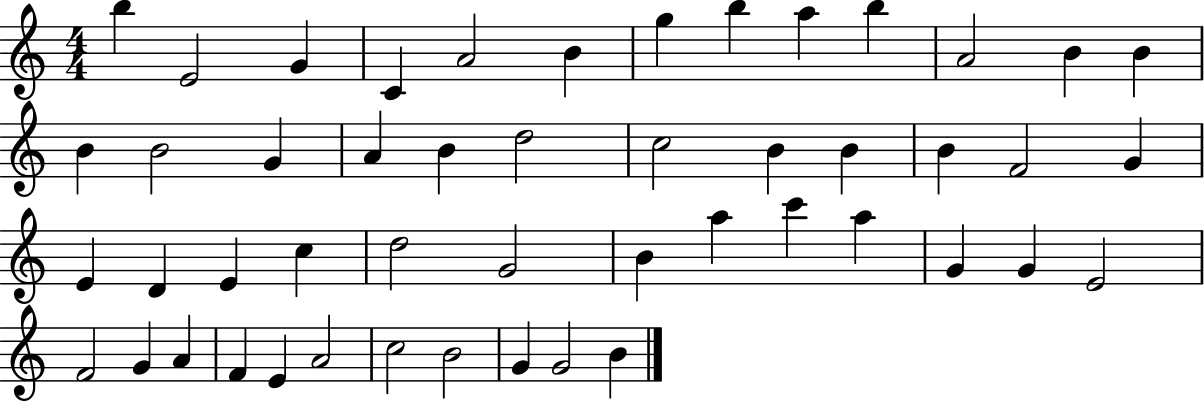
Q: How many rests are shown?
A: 0